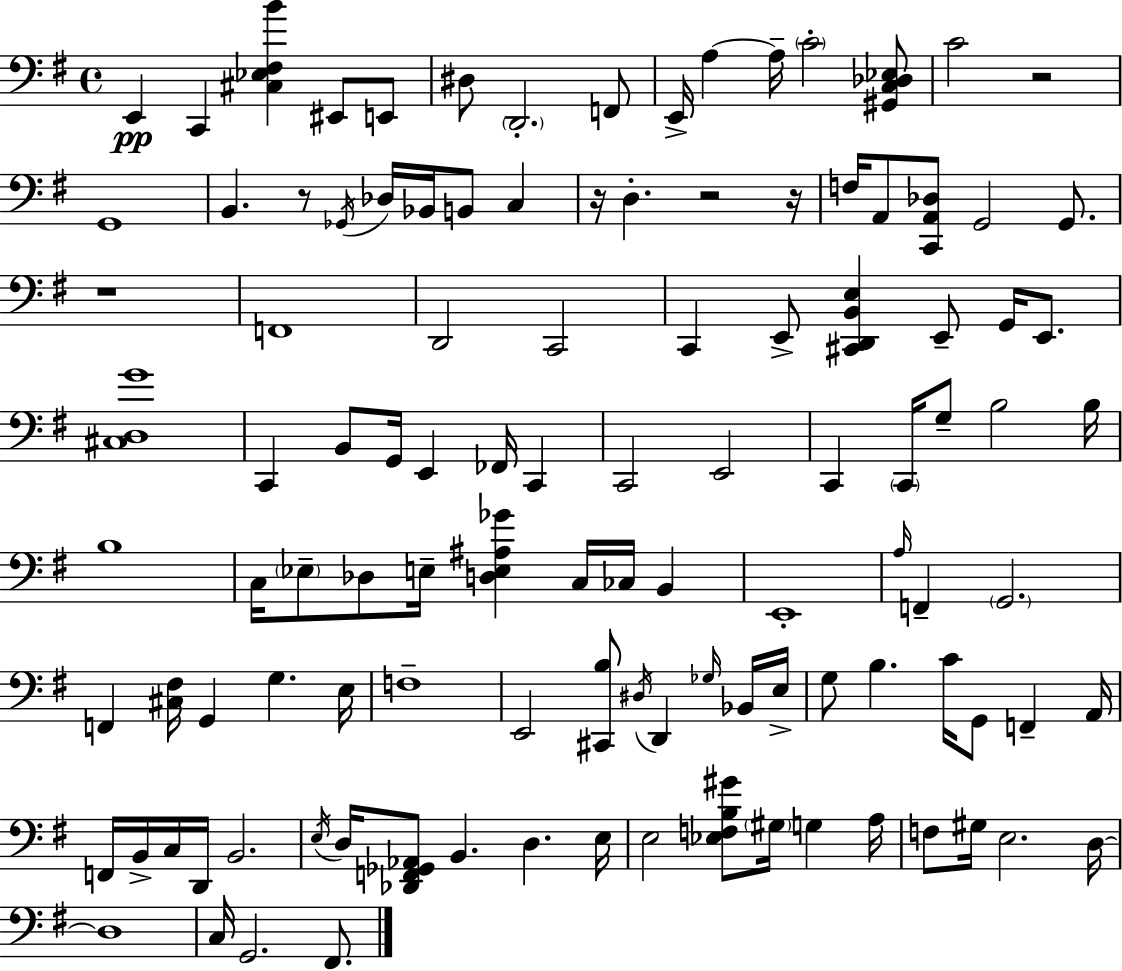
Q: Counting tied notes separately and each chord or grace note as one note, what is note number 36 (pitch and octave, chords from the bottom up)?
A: E2